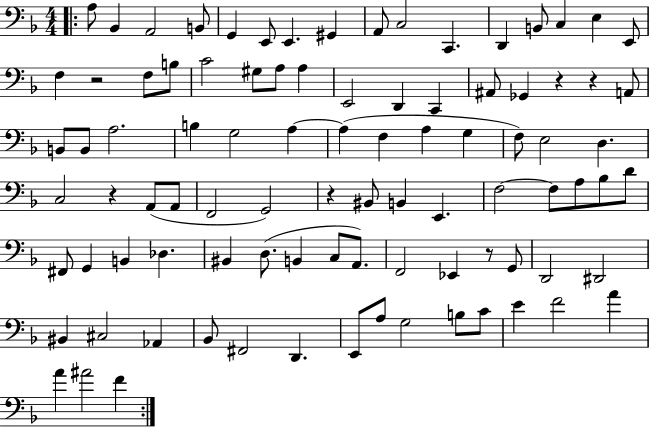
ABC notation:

X:1
T:
M:4/4
L:1/8
K:F clef=bass
|: A, B,,2 A,,4 =B,, | G,,2 E,, E,,3 ^G,,2 | A,, C,4 C,,3 | D,,2 =B,, C,2 E,2 E,, |
F,2 z4 F, =B, | C4 ^G, A, A,2 | E,,4 D,,2 C,,2 | ^A,, _G,,2 z2 z2 =A,, |
=B,, =B,, A,6 | =B,2 G,4 A,2- | (A,2 F,2 A,2 G,2 | F,) E,4 D,3 |
C,4 z2 (A,, A,, | F,,4 G,,4) | z2 ^B,, =B,,2 E,,3 | F,4- F, A, B, D |
^F,, G,,2 =B,,2 _D,3 | ^B,,2 (D,3/2 =B,,2 C, A,,3/2) | F,,4 _E,,2 z G,, | D,,4 ^D,,4 |
^B,,2 ^C,4 _A,,2 | B,, ^F,,4 D,,3 | E,, A, G,4 =B, C | E2 F4 A2 |
A2 ^A4 F2 :|